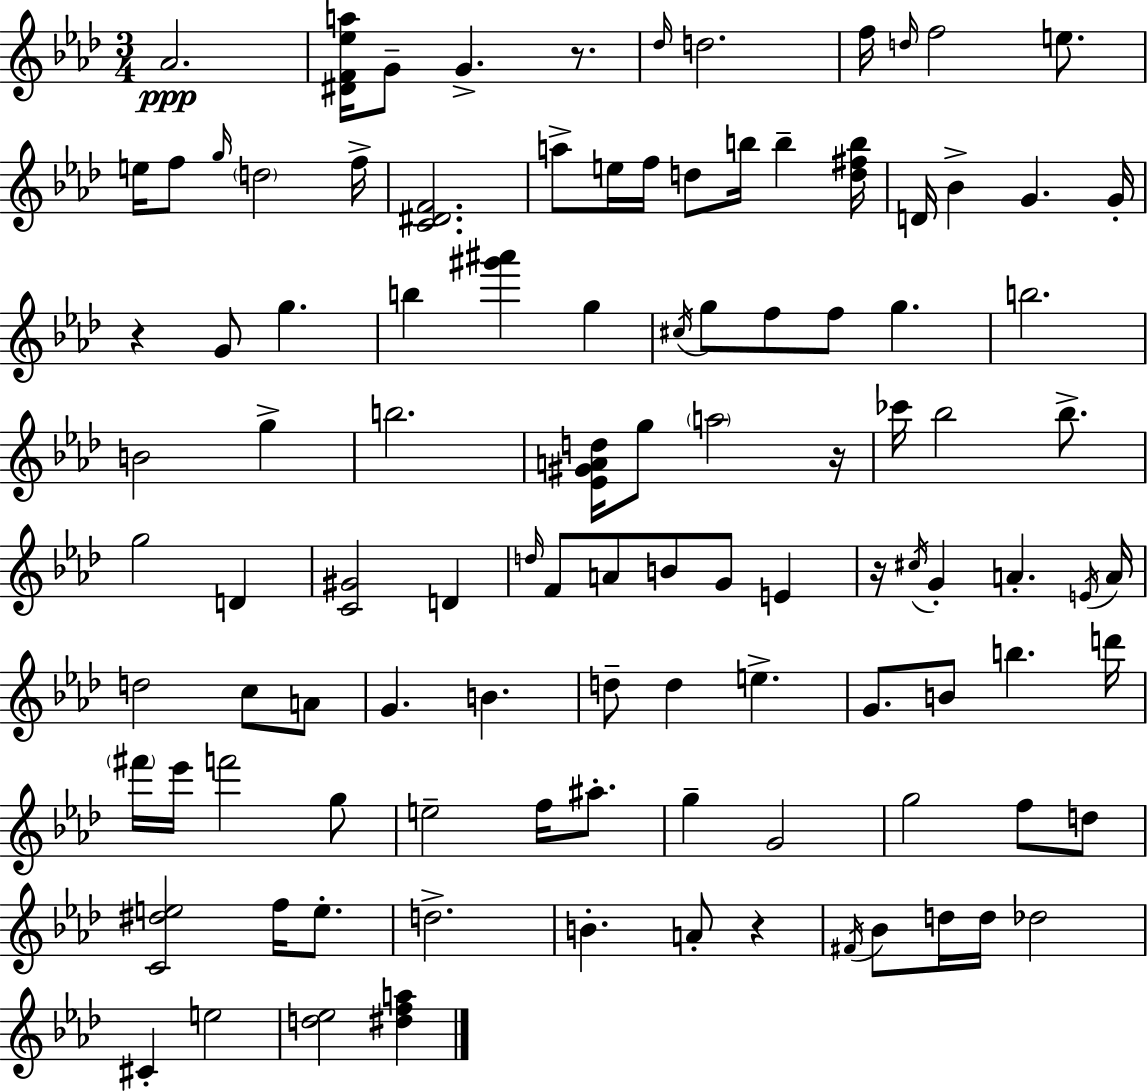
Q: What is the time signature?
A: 3/4